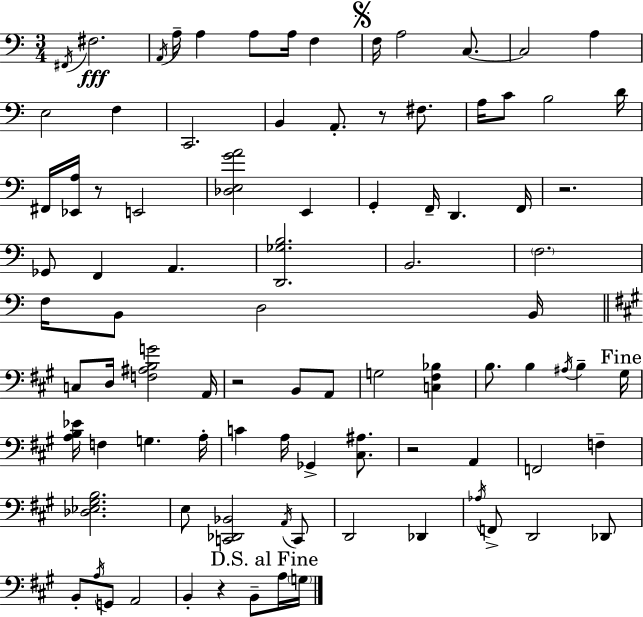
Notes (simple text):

{F#2/s} F#3/h. {A2/s} A3/s A3/q A3/e A3/s F3/q F3/s A3/h C3/e. C3/h A3/q E3/h F3/q C2/h. B2/q A2/e. R/e F#3/e. A3/s C4/e B3/h D4/s F#2/s [Eb2,A3]/s R/e E2/h [Db3,E3,G4,A4]/h E2/q G2/q F2/s D2/q. F2/s R/h. Gb2/e F2/q A2/q. [D2,Gb3,B3]/h. B2/h. F3/h. F3/s B2/e D3/h B2/s C3/e D3/s [F3,A#3,B3,G4]/h A2/s R/h B2/e A2/e G3/h [C3,F#3,Bb3]/q B3/e. B3/q {A#3/s} B3/q G#3/s [A3,B3,Eb4]/s F3/q G3/q. A3/s C4/q A3/s Gb2/q [C#3,A#3]/e. R/h A2/q F2/h F3/q [Db3,Eb3,G#3,B3]/h. E3/e [C2,Db2,Bb2]/h {A2/s} C2/e D2/h Db2/q {Ab3/s} F2/e D2/h Db2/e B2/e {A3/s} G2/e A2/h B2/q R/q B2/e A3/s G3/s